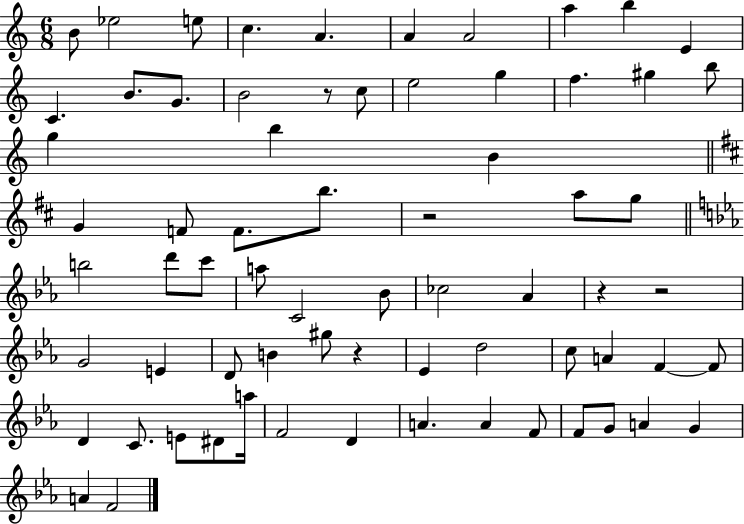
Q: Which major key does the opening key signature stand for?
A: C major